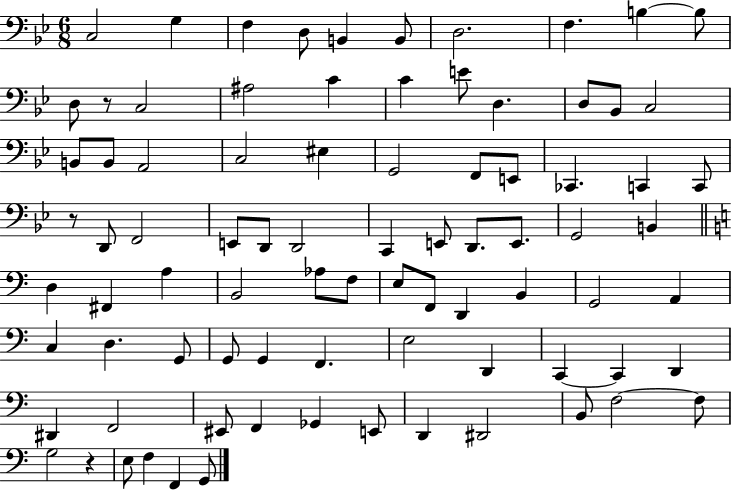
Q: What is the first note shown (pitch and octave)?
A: C3